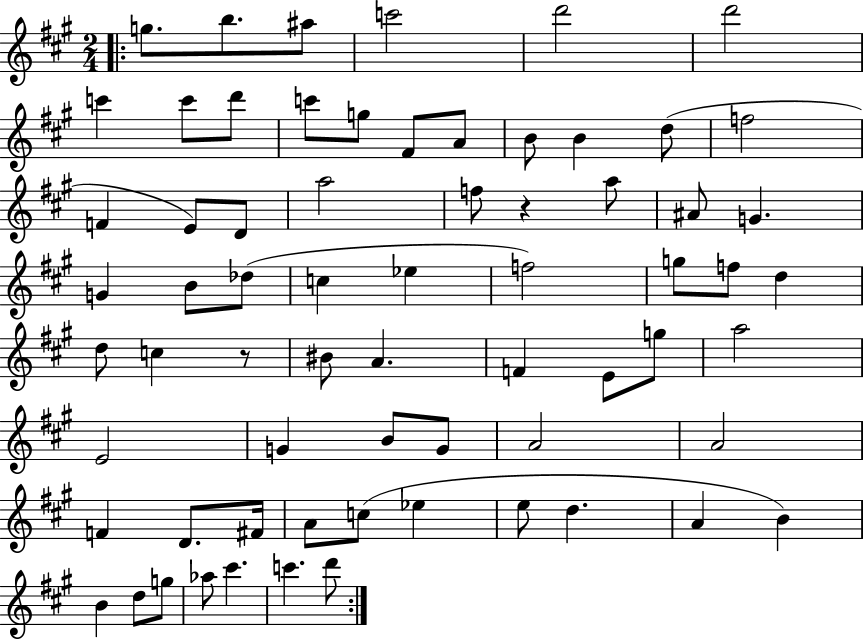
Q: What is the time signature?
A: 2/4